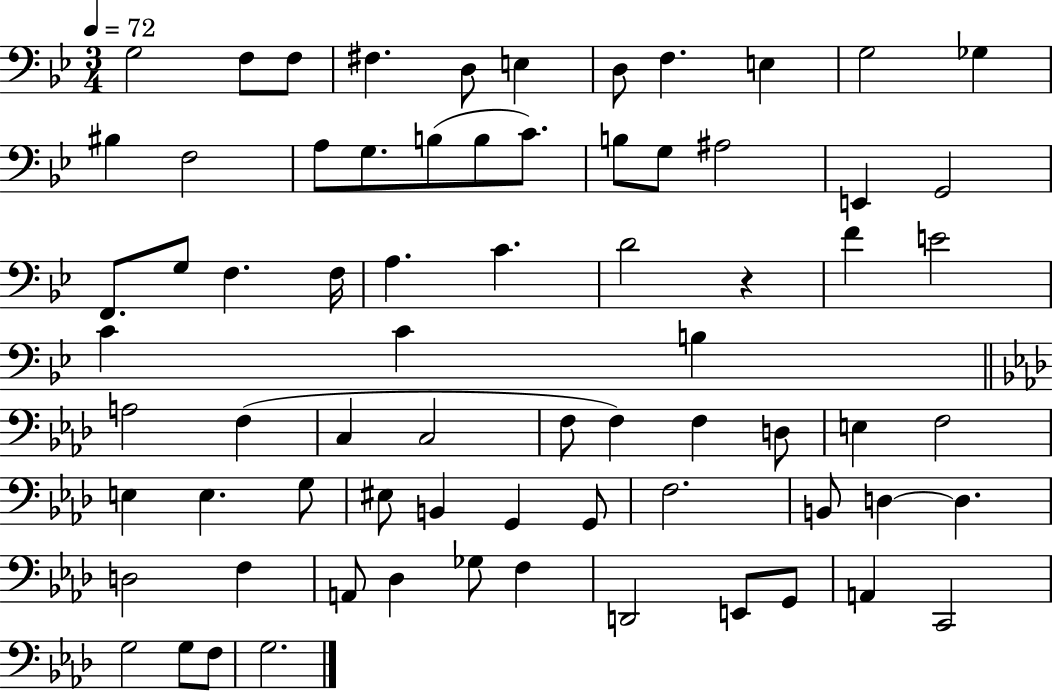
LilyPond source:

{
  \clef bass
  \numericTimeSignature
  \time 3/4
  \key bes \major
  \tempo 4 = 72
  g2 f8 f8 | fis4. d8 e4 | d8 f4. e4 | g2 ges4 | \break bis4 f2 | a8 g8. b8( b8 c'8.) | b8 g8 ais2 | e,4 g,2 | \break f,8. g8 f4. f16 | a4. c'4. | d'2 r4 | f'4 e'2 | \break c'4 c'4 b4 | \bar "||" \break \key f \minor a2 f4( | c4 c2 | f8 f4) f4 d8 | e4 f2 | \break e4 e4. g8 | eis8 b,4 g,4 g,8 | f2. | b,8 d4~ d4. | \break d2 f4 | a,8 des4 ges8 f4 | d,2 e,8 g,8 | a,4 c,2 | \break g2 g8 f8 | g2. | \bar "|."
}